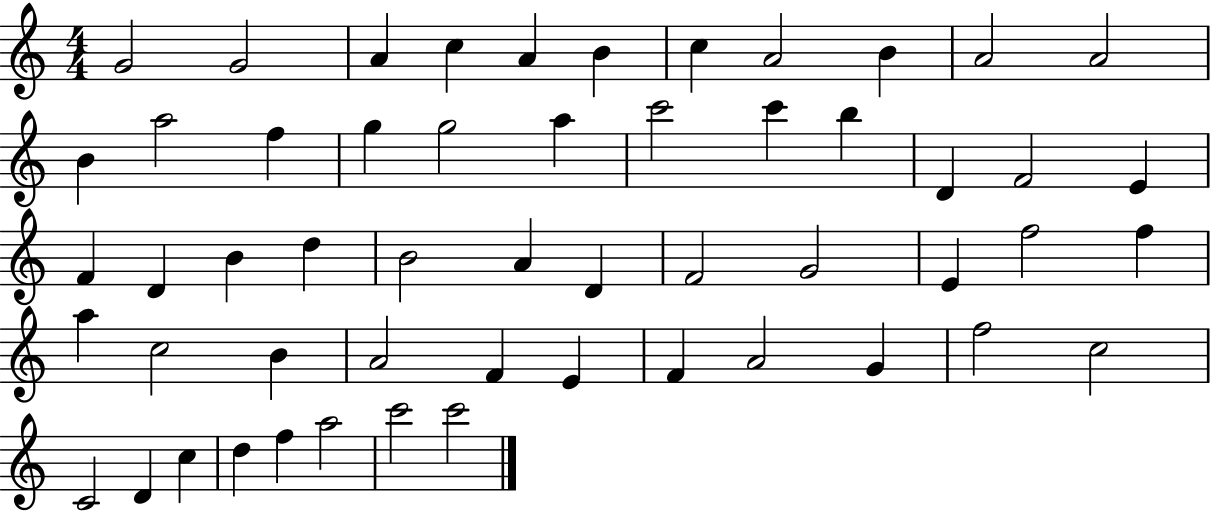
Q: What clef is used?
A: treble